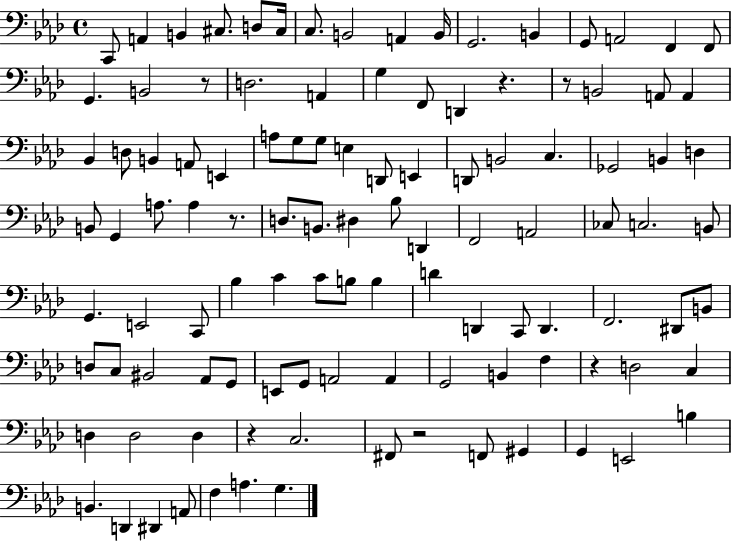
X:1
T:
M:C
L:1/8
K:Ab clef=bass
C,, =A,,2 =B,,2 ^C,3/2 =D, ^C,/2 | C,3/2 =B,,4 =A,,2 =B,,/2 | G,,6 =B,,2 | G,, =A,,4 F,,2 F,, |
G,,3 =B,,4 z | =D,6 =A,,2 | G,2 F,, =D,,2 z3 | z =B,,4 =A,, =A,,2 |
B,,2 =D, =B,,2 =A,, =E,,2 | =A, G, G, =E,2 =D,, =E,,2 | =D,, =B,,4 C,3 | _G,,4 =B,,2 =D,2 |
=B,, G,,2 =A,3/2 =A,2 z3/2 | =D,3/2 =B,,3/2 ^D,2 _B, =D,,2 | F,,4 =A,,4 | _C, =C,6 =B,, |
G,,3 =E,,4 C,, | B,2 C2 C =B, =B,2 | =D2 =D,,2 C,, =D,,3 | F,,6 ^D,, =B,, |
=D, C, ^B,,4 A,, G,, | =E,, G,, =A,,4 =A,,2 | G,,4 =B,,2 F,2 | z2 =D,4 C,2 |
=D,2 =D,4 =D,2 | z2 C,6 | ^F,, z4 =F,, ^G,,2 | G,,2 =E,,4 =B,2 |
=B,,3 =D,,2 ^D,,2 =A,, | F,2 =A,3 G,3 |]